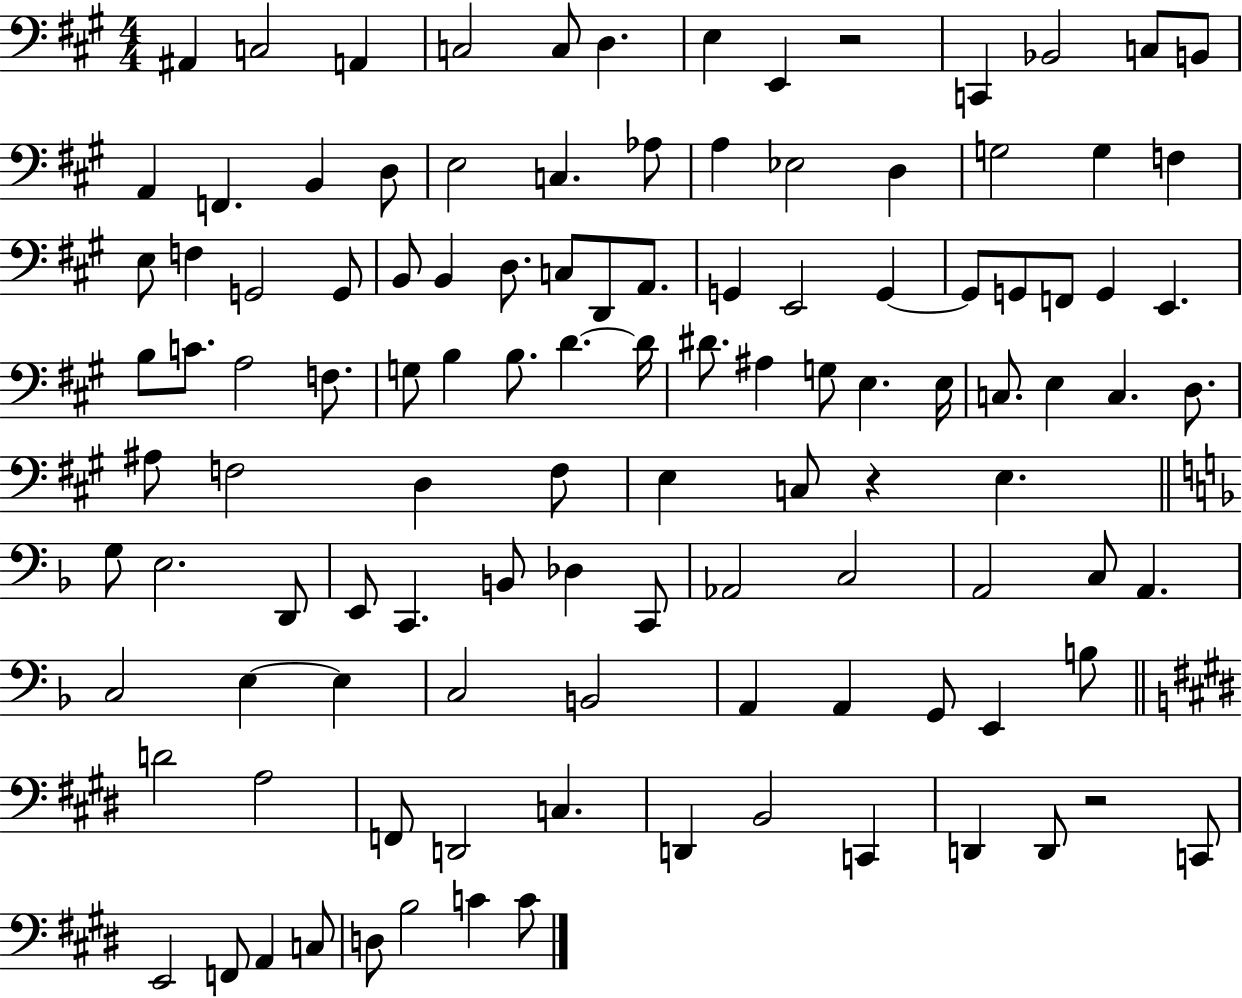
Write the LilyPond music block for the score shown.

{
  \clef bass
  \numericTimeSignature
  \time 4/4
  \key a \major
  ais,4 c2 a,4 | c2 c8 d4. | e4 e,4 r2 | c,4 bes,2 c8 b,8 | \break a,4 f,4. b,4 d8 | e2 c4. aes8 | a4 ees2 d4 | g2 g4 f4 | \break e8 f4 g,2 g,8 | b,8 b,4 d8. c8 d,8 a,8. | g,4 e,2 g,4~ | g,8 g,8 f,8 g,4 e,4. | \break b8 c'8. a2 f8. | g8 b4 b8. d'4.~ d'16 | dis'8. ais4 g8 e4. e16 | c8. e4 c4. d8. | \break ais8 f2 d4 f8 | e4 c8 r4 e4. | \bar "||" \break \key f \major g8 e2. d,8 | e,8 c,4. b,8 des4 c,8 | aes,2 c2 | a,2 c8 a,4. | \break c2 e4~ e4 | c2 b,2 | a,4 a,4 g,8 e,4 b8 | \bar "||" \break \key e \major d'2 a2 | f,8 d,2 c4. | d,4 b,2 c,4 | d,4 d,8 r2 c,8 | \break e,2 f,8 a,4 c8 | d8 b2 c'4 c'8 | \bar "|."
}